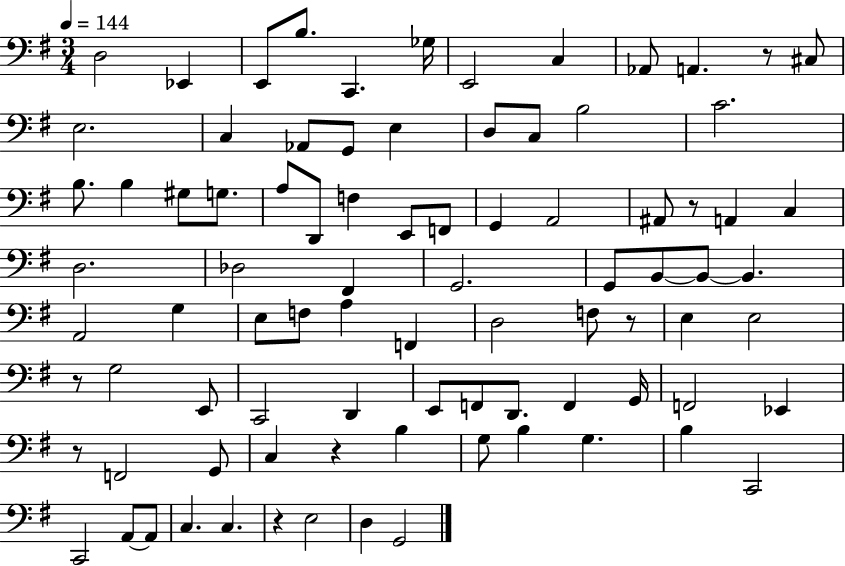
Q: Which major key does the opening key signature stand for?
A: G major